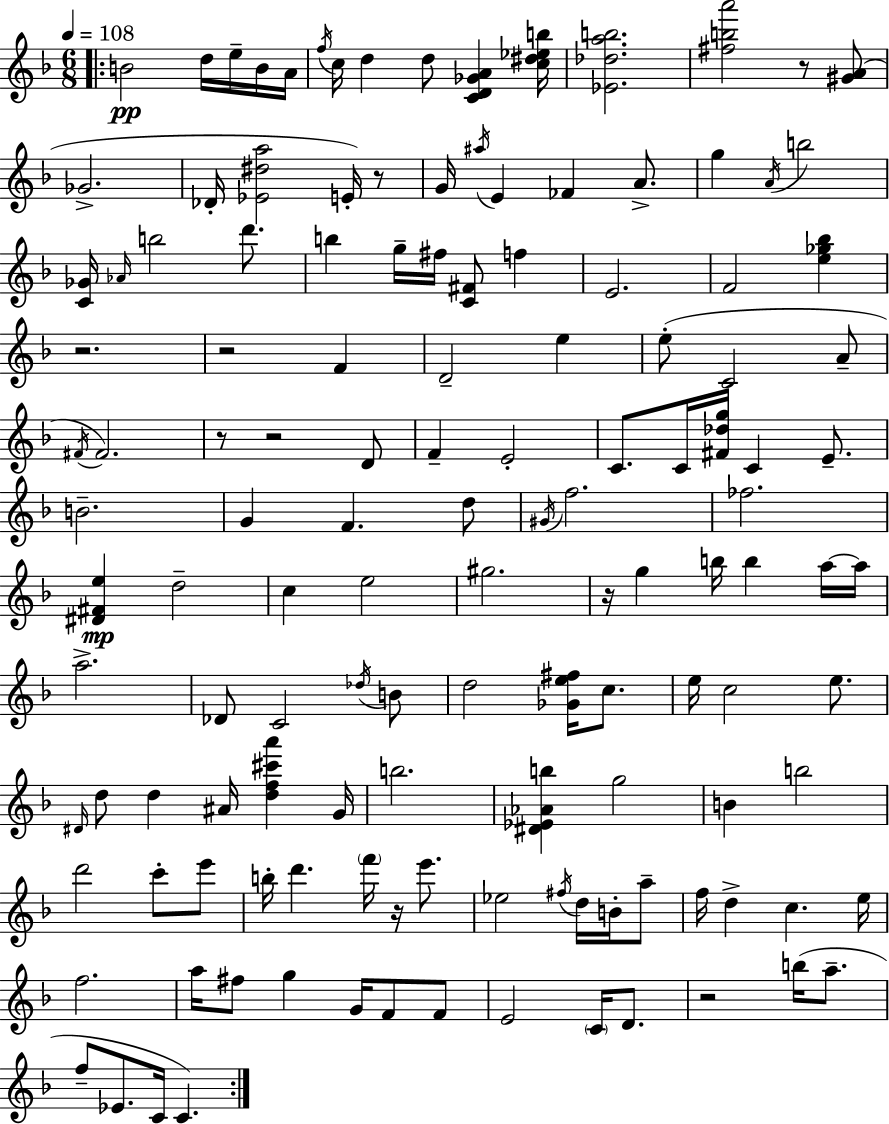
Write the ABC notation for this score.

X:1
T:
M:6/8
L:1/8
Q:1/4=108
K:F
|: !pp!=B4 d/2 !tenuto!e/2 =B/2 A/2 | {/f/2} c/2 d2 d [CD_GA]2 [c^d_e=b]/2 | [_E_da=b]6 | [^f=ba']4 z ([^GA] |
!accent!_G6 | ._D/2 [_E^da]4 .=E/2) z | G/2 {/^a/2} E2 _F2 !accent!=A3/2 | g2 {/A/2} =b4 |
[C_G]/2 {_A/2} =b4 d'3/2 | =b2 !tenuto!g/2 ^f/2 [C^F] =f2 | E6 | F4 [e_gb]2 |
z6 | z4 F2 | !tenuto!D4 e2 | (.e C4 !tenuto!A |
{/^F/2} ^F6) | z z4 D | !tenuto!F2 .E4 | C3/2 C/2 [^F_dg]/2 C2 !tenuto!E3/2 |
!tenuto!=B6 | G2 F3 d | {/^G/2} f6 | _f6 |
!mp![^D^Fe]2 !tenuto!=d4 | c2 e4 | ^g6 | z/2 g2 =b/2 =b2 a/2- a/2 |
!accent!a6 | _D C4 {/_d/2} =B | d4 [_Ge^f]/2 c3/2 | e/2 c4 e3/2 |
{^D/2} =d =d2 ^A/2 [=df^c'=a']2 G/2 | =b6 | [^D_E_A=b]2 g4 | =B2 =b4 |
d'4 .c' e' | .=b/2 d'3 f'/2 z/2 e'3/2 | _e4 {/^f/2} d/2 .=B/2 !tenuto!a | f/2 !accent!d2 c3 e/2 |
f6 | a/2 ^f g2 G/2 =F =F | E4 C/2 D3/2 | z4 (=b/2 !tenuto!a3/2 |
!tenuto!f _E3/2 C/2 C3) :|